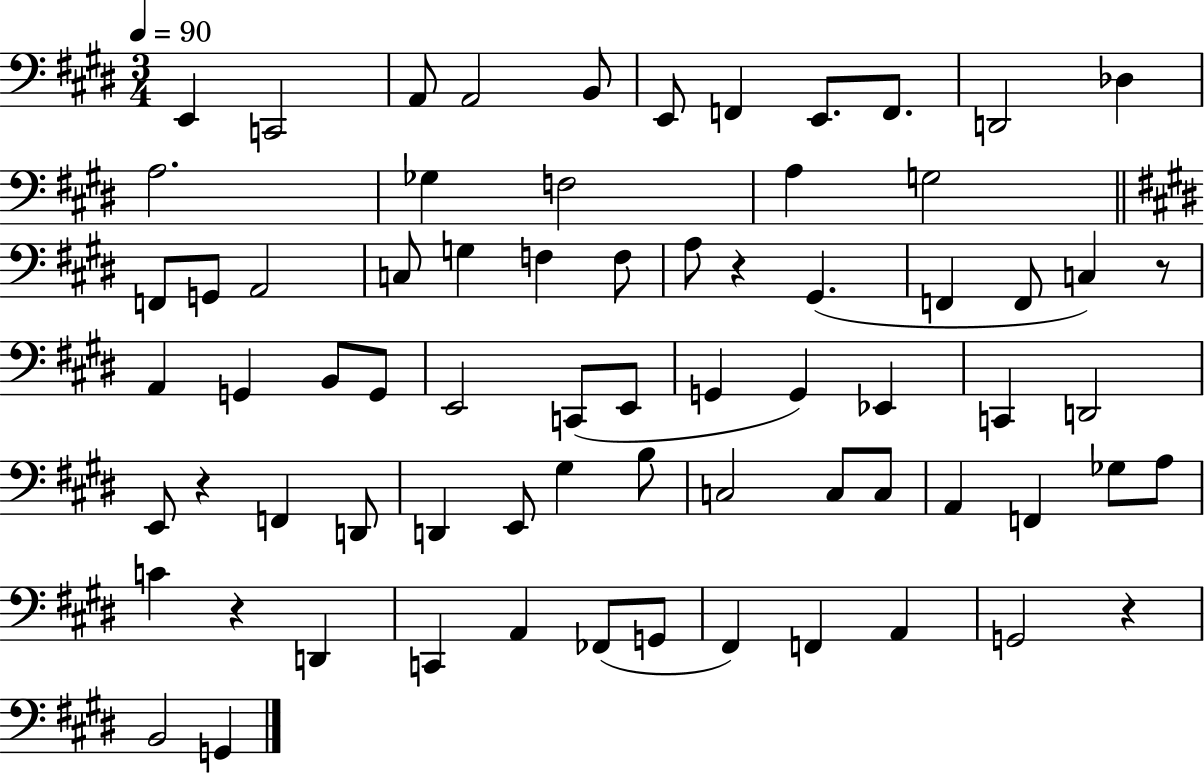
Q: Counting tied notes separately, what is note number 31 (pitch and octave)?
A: B2